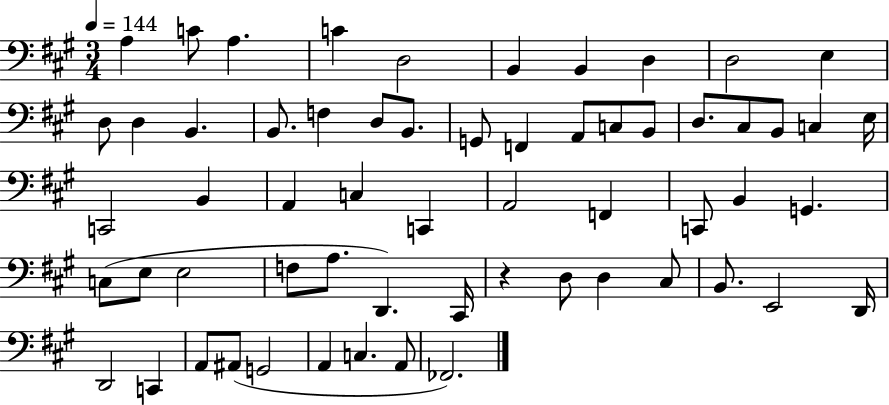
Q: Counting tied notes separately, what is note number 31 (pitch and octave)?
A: C3